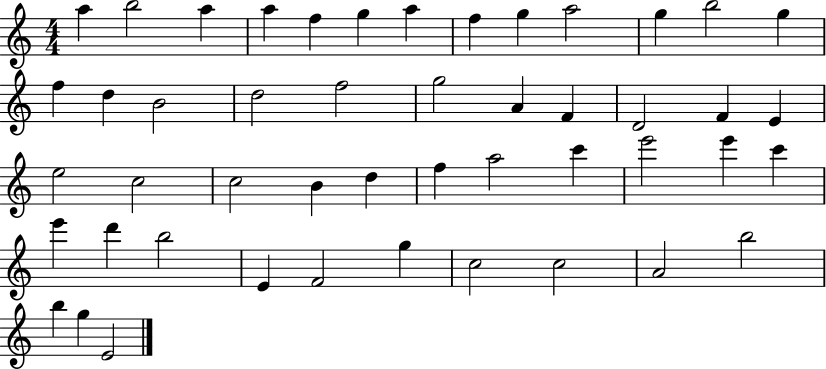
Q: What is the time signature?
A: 4/4